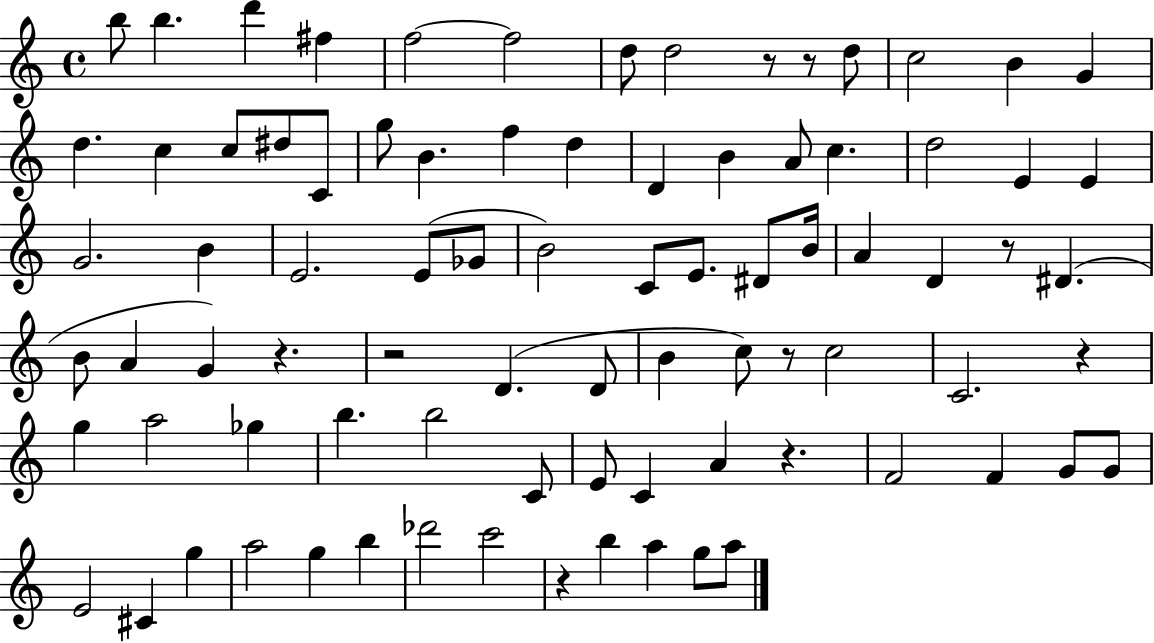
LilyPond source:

{
  \clef treble
  \time 4/4
  \defaultTimeSignature
  \key c \major
  b''8 b''4. d'''4 fis''4 | f''2~ f''2 | d''8 d''2 r8 r8 d''8 | c''2 b'4 g'4 | \break d''4. c''4 c''8 dis''8 c'8 | g''8 b'4. f''4 d''4 | d'4 b'4 a'8 c''4. | d''2 e'4 e'4 | \break g'2. b'4 | e'2. e'8( ges'8 | b'2) c'8 e'8. dis'8 b'16 | a'4 d'4 r8 dis'4.( | \break b'8 a'4 g'4) r4. | r2 d'4.( d'8 | b'4 c''8) r8 c''2 | c'2. r4 | \break g''4 a''2 ges''4 | b''4. b''2 c'8 | e'8 c'4 a'4 r4. | f'2 f'4 g'8 g'8 | \break e'2 cis'4 g''4 | a''2 g''4 b''4 | des'''2 c'''2 | r4 b''4 a''4 g''8 a''8 | \break \bar "|."
}